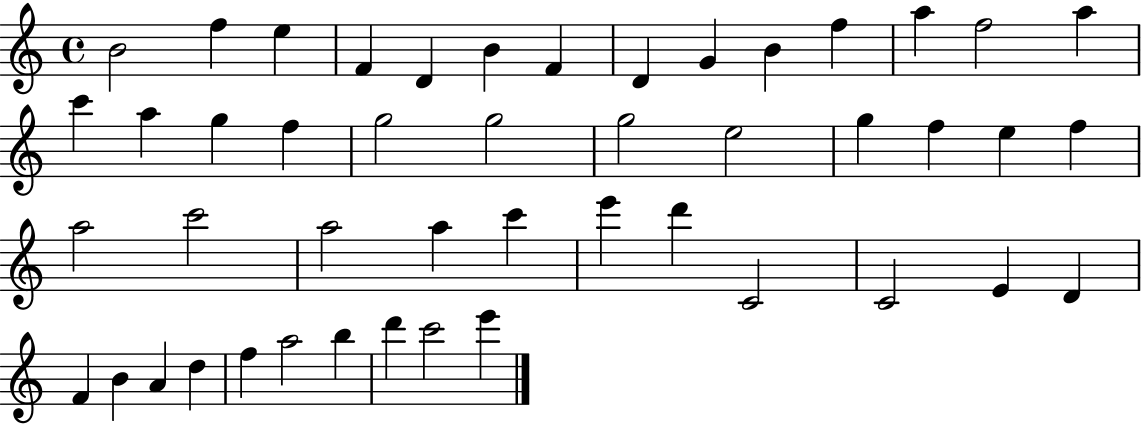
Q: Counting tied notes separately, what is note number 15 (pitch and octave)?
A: C6